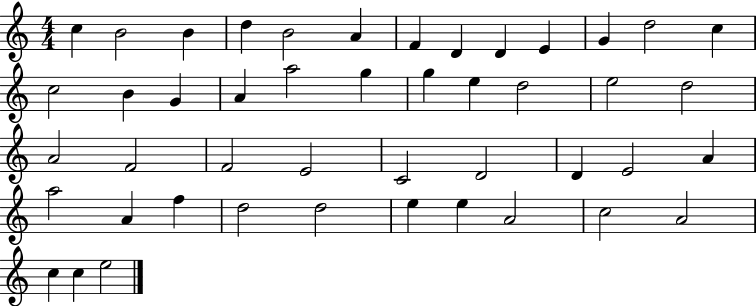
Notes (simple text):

C5/q B4/h B4/q D5/q B4/h A4/q F4/q D4/q D4/q E4/q G4/q D5/h C5/q C5/h B4/q G4/q A4/q A5/h G5/q G5/q E5/q D5/h E5/h D5/h A4/h F4/h F4/h E4/h C4/h D4/h D4/q E4/h A4/q A5/h A4/q F5/q D5/h D5/h E5/q E5/q A4/h C5/h A4/h C5/q C5/q E5/h